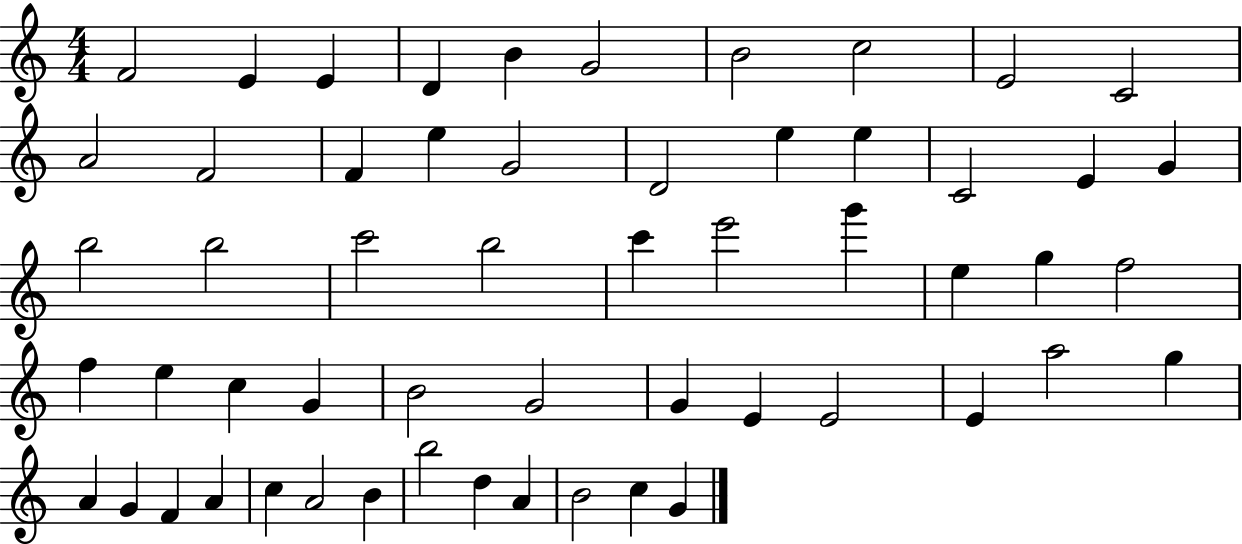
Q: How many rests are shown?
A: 0